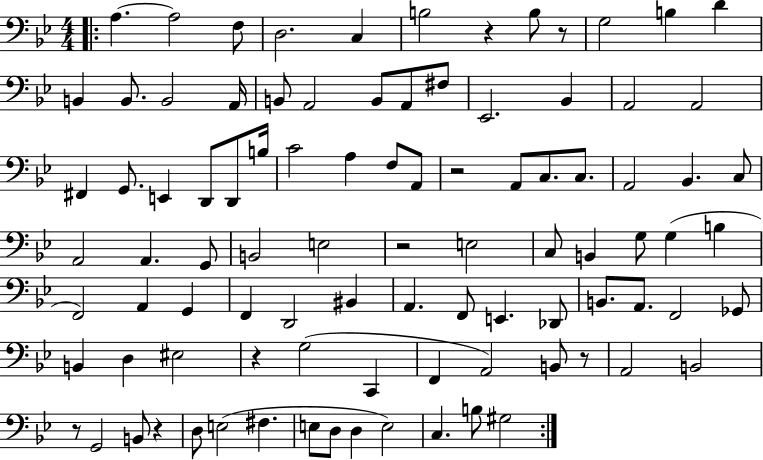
{
  \clef bass
  \numericTimeSignature
  \time 4/4
  \key bes \major
  \repeat volta 2 { \bar ".|:" a4.~ a2 f8 | d2. c4 | b2 r4 b8 r8 | g2 b4 d'4 | \break b,4 b,8. b,2 a,16 | b,8 a,2 b,8 a,8 fis8 | ees,2. bes,4 | a,2 a,2 | \break fis,4 g,8. e,4 d,8 d,8 b16 | c'2 a4 f8 a,8 | r2 a,8 c8. c8. | a,2 bes,4. c8 | \break a,2 a,4. g,8 | b,2 e2 | r2 e2 | c8 b,4 g8 g4( b4 | \break f,2) a,4 g,4 | f,4 d,2 bis,4 | a,4. f,8 e,4. des,8 | b,8. a,8. f,2 ges,8 | \break b,4 d4 eis2 | r4 g2( c,4 | f,4 a,2) b,8 r8 | a,2 b,2 | \break r8 g,2 b,8 r4 | d8 e2( fis4. | e8 d8 d4 e2) | c4. b8 gis2 | \break }
}